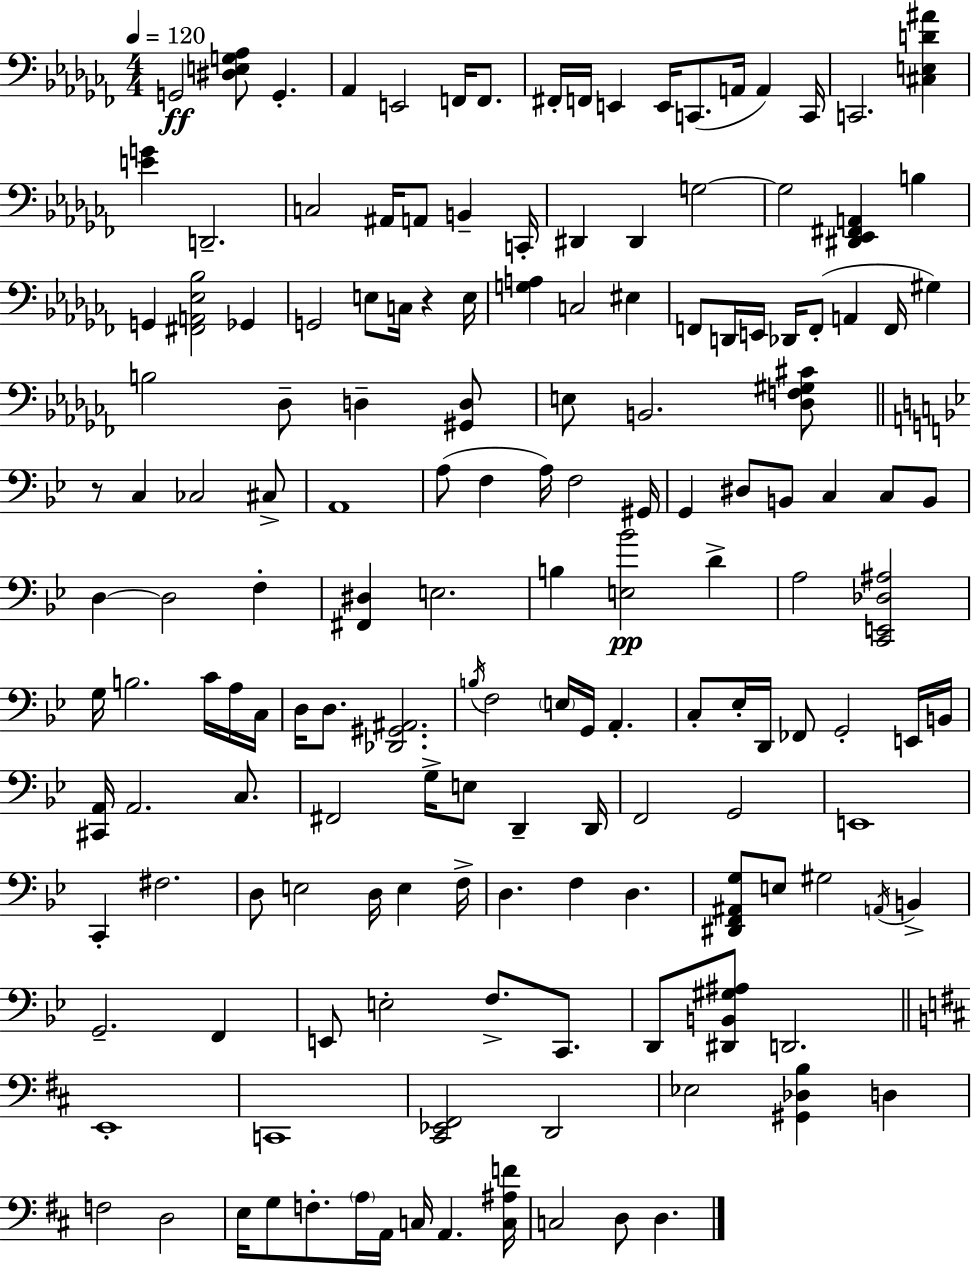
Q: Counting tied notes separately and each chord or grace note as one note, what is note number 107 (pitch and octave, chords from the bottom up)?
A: D2